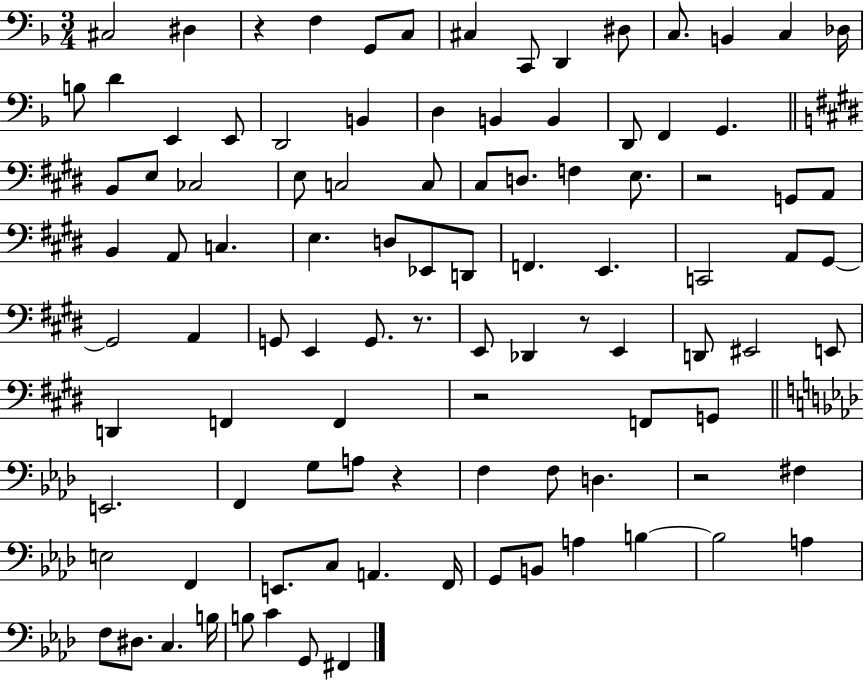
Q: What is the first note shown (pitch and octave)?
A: C#3